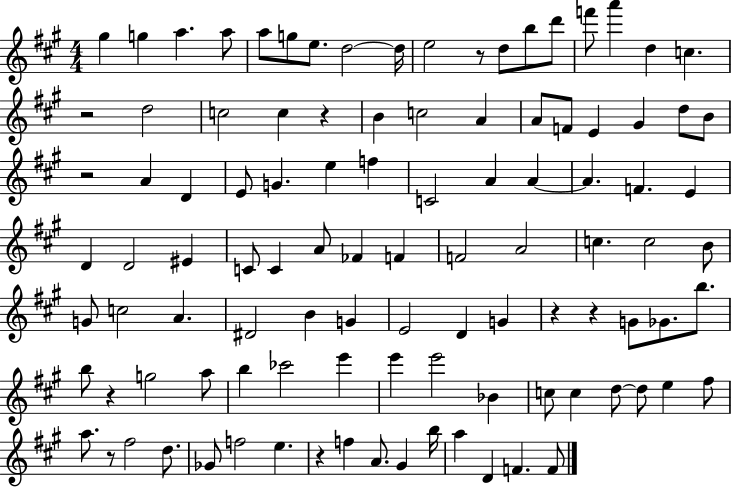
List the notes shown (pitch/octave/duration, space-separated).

G#5/q G5/q A5/q. A5/e A5/e G5/e E5/e. D5/h D5/s E5/h R/e D5/e B5/e D6/e F6/e A6/q D5/q C5/q. R/h D5/h C5/h C5/q R/q B4/q C5/h A4/q A4/e F4/e E4/q G#4/q D5/e B4/e R/h A4/q D4/q E4/e G4/q. E5/q F5/q C4/h A4/q A4/q A4/q. F4/q. E4/q D4/q D4/h E#4/q C4/e C4/q A4/e Fb4/q F4/q F4/h A4/h C5/q. C5/h B4/e G4/e C5/h A4/q. D#4/h B4/q G4/q E4/h D4/q G4/q R/q R/q G4/e Gb4/e. B5/e. B5/e R/q G5/h A5/e B5/q Cb6/h E6/q E6/q E6/h Bb4/q C5/e C5/q D5/e D5/e E5/q F#5/e A5/e. R/e F#5/h D5/e. Gb4/e F5/h E5/q. R/q F5/q A4/e. G#4/q B5/s A5/q D4/q F4/q. F4/e